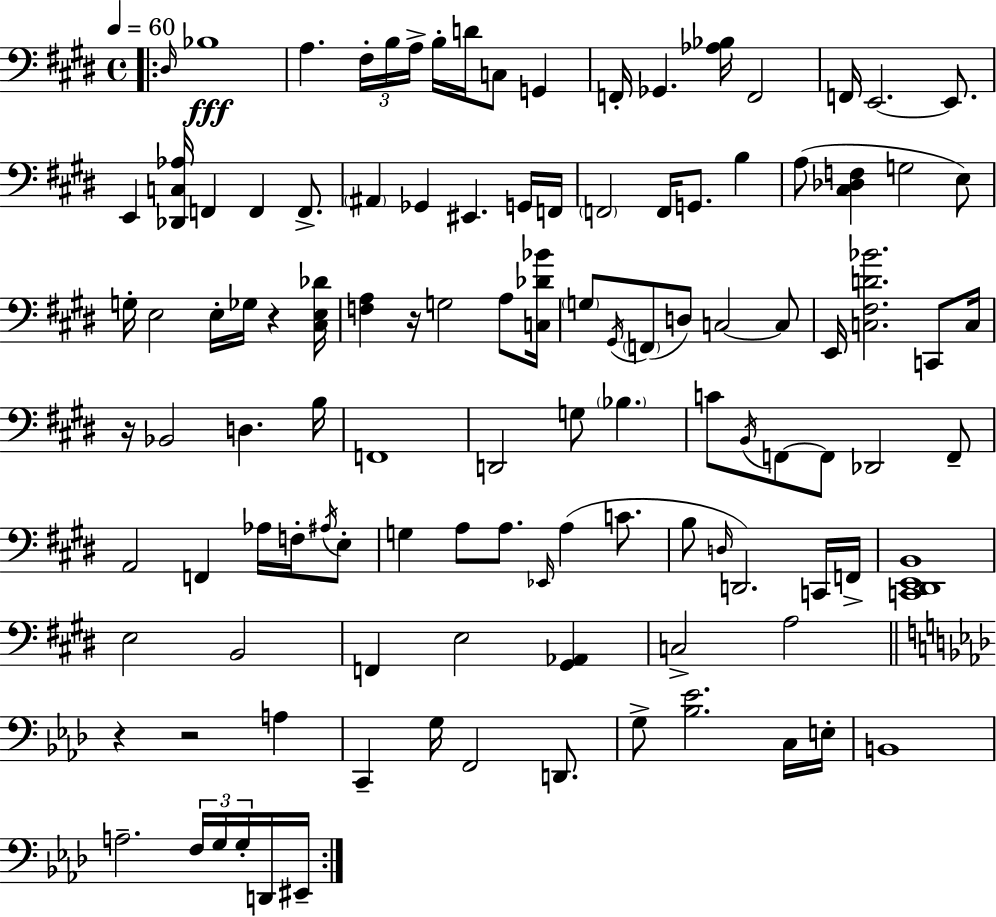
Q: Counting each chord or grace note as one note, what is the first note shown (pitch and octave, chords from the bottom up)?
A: D#3